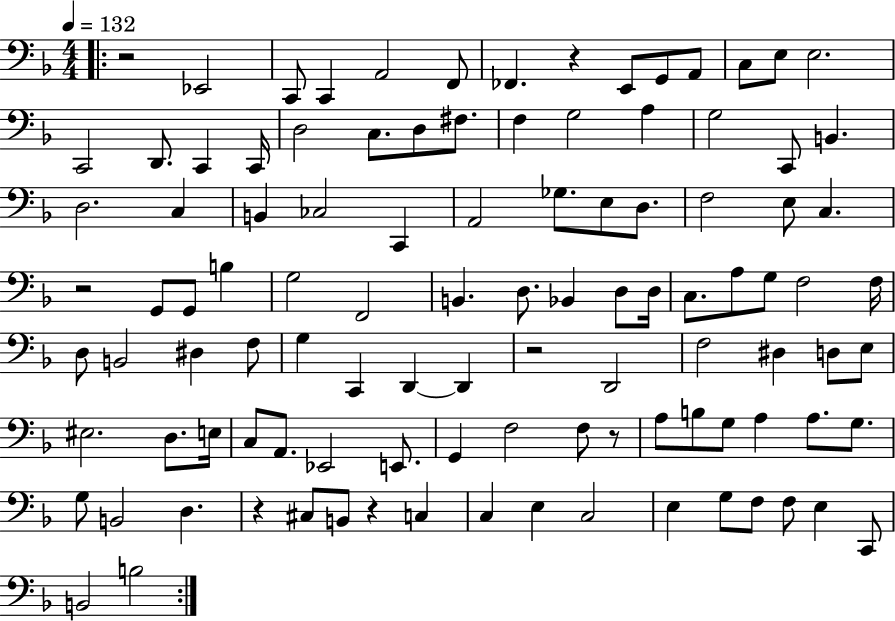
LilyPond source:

{
  \clef bass
  \numericTimeSignature
  \time 4/4
  \key f \major
  \tempo 4 = 132
  \repeat volta 2 { \bar ".|:" r2 ees,2 | c,8 c,4 a,2 f,8 | fes,4. r4 e,8 g,8 a,8 | c8 e8 e2. | \break c,2 d,8. c,4 c,16 | d2 c8. d8 fis8. | f4 g2 a4 | g2 c,8 b,4. | \break d2. c4 | b,4 ces2 c,4 | a,2 ges8. e8 d8. | f2 e8 c4. | \break r2 g,8 g,8 b4 | g2 f,2 | b,4. d8. bes,4 d8 d16 | c8. a8 g8 f2 f16 | \break d8 b,2 dis4 f8 | g4 c,4 d,4~ d,4 | r2 d,2 | f2 dis4 d8 e8 | \break eis2. d8. e16 | c8 a,8. ees,2 e,8. | g,4 f2 f8 r8 | a8 b8 g8 a4 a8. g8. | \break g8 b,2 d4. | r4 cis8 b,8 r4 c4 | c4 e4 c2 | e4 g8 f8 f8 e4 c,8 | \break b,2 b2 | }
}